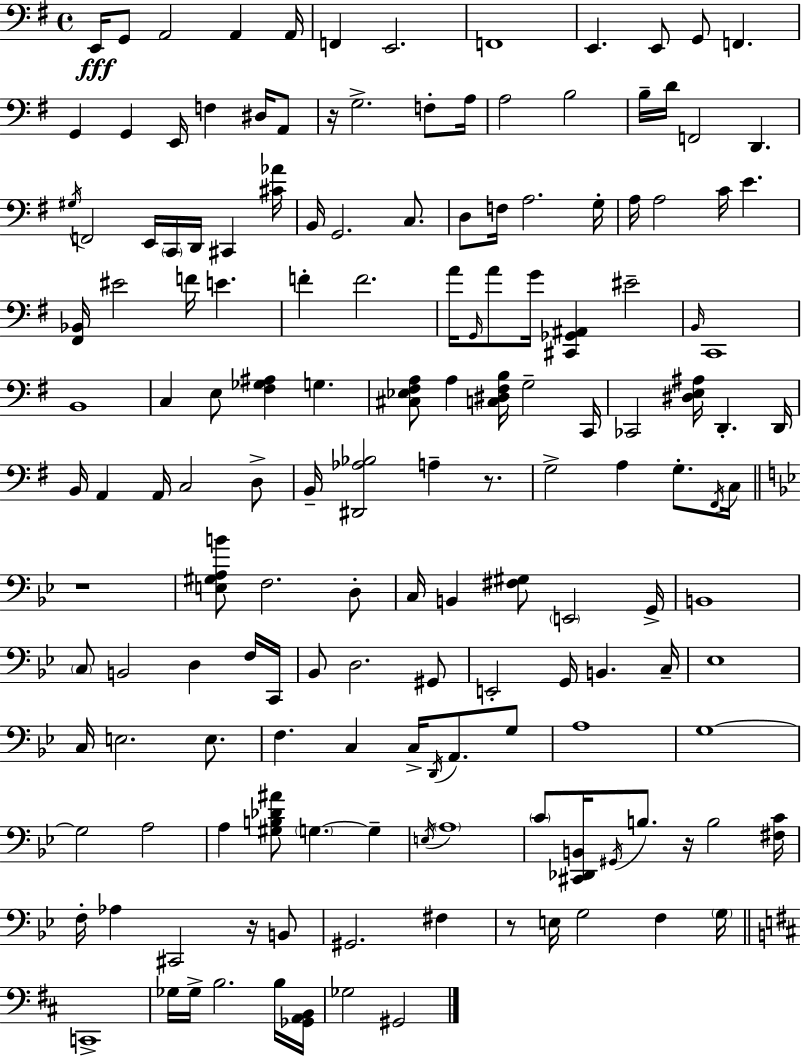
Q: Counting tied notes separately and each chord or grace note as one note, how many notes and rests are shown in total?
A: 157